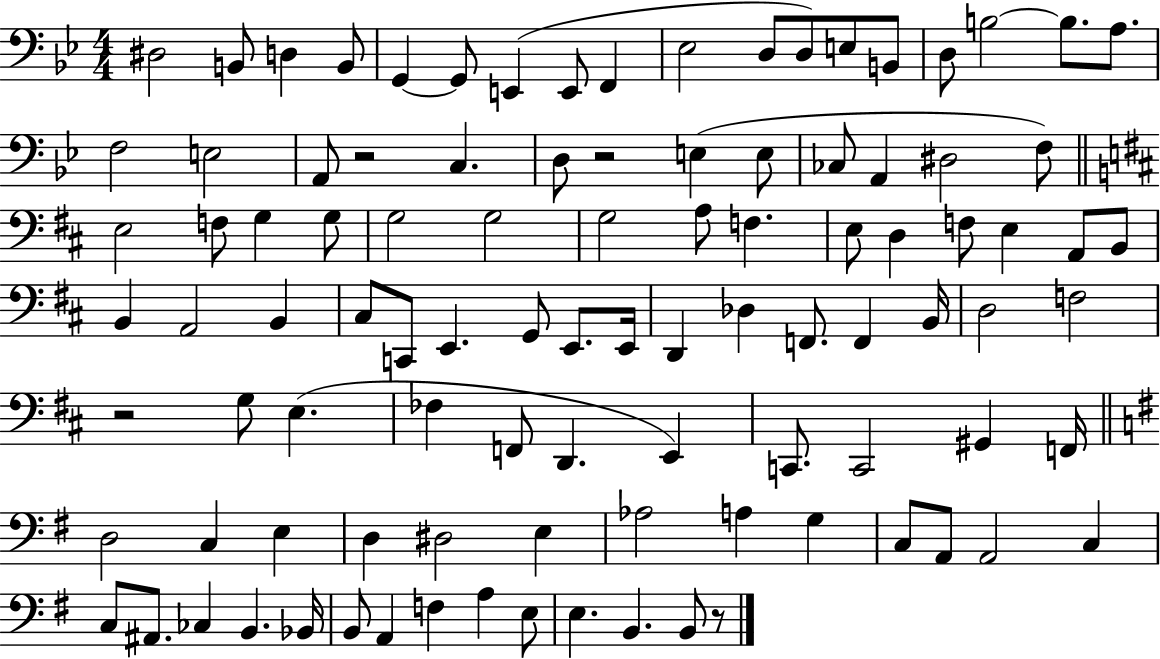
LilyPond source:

{
  \clef bass
  \numericTimeSignature
  \time 4/4
  \key bes \major
  dis2 b,8 d4 b,8 | g,4~ g,8 e,4( e,8 f,4 | ees2 d8 d8) e8 b,8 | d8 b2~ b8. a8. | \break f2 e2 | a,8 r2 c4. | d8 r2 e4( e8 | ces8 a,4 dis2 f8) | \break \bar "||" \break \key b \minor e2 f8 g4 g8 | g2 g2 | g2 a8 f4. | e8 d4 f8 e4 a,8 b,8 | \break b,4 a,2 b,4 | cis8 c,8 e,4. g,8 e,8. e,16 | d,4 des4 f,8. f,4 b,16 | d2 f2 | \break r2 g8 e4.( | fes4 f,8 d,4. e,4) | c,8. c,2 gis,4 f,16 | \bar "||" \break \key g \major d2 c4 e4 | d4 dis2 e4 | aes2 a4 g4 | c8 a,8 a,2 c4 | \break c8 ais,8. ces4 b,4. bes,16 | b,8 a,4 f4 a4 e8 | e4. b,4. b,8 r8 | \bar "|."
}